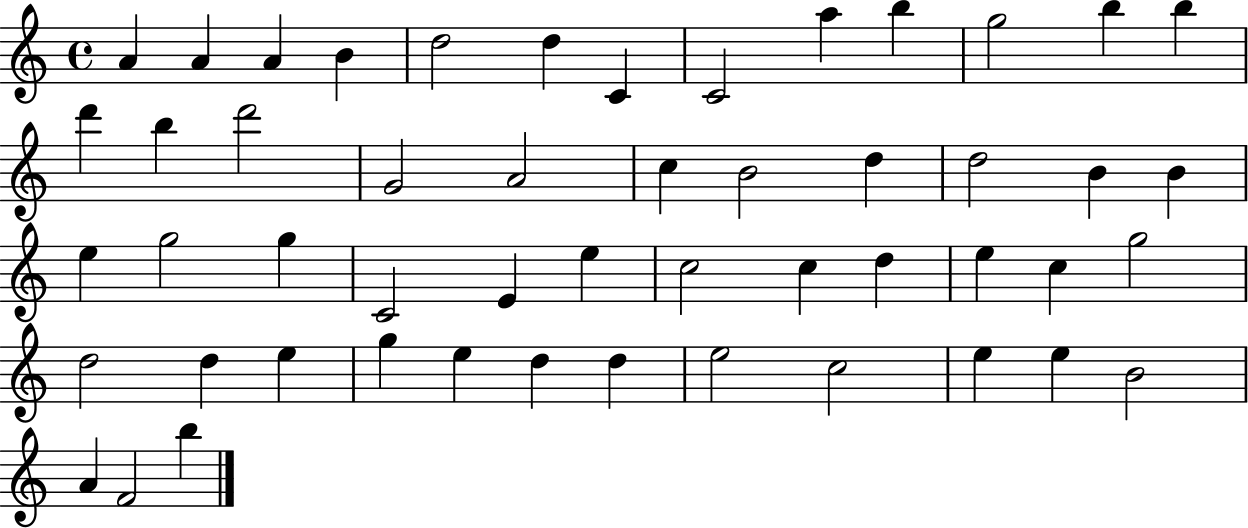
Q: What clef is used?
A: treble